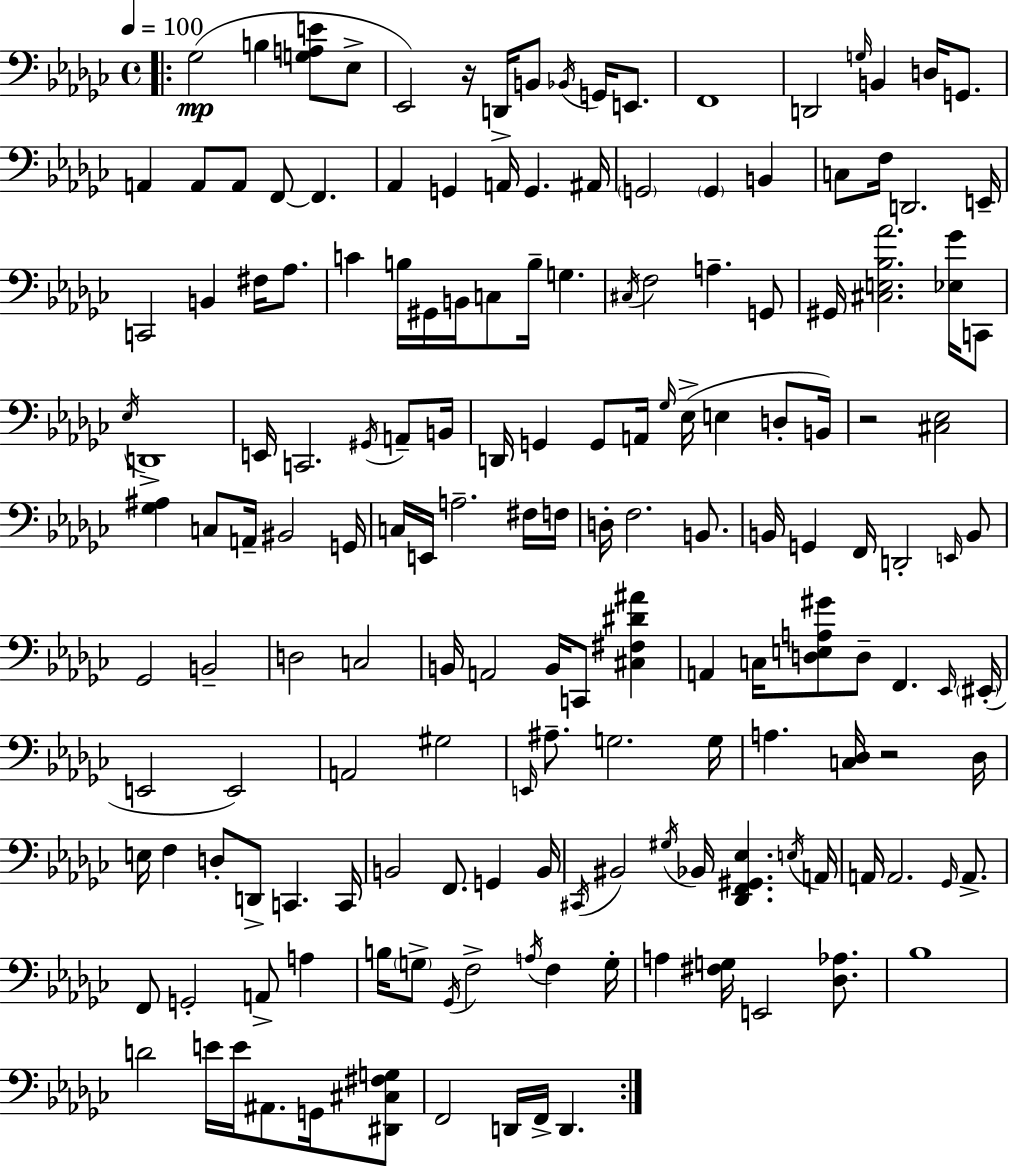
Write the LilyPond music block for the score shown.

{
  \clef bass
  \time 4/4
  \defaultTimeSignature
  \key ees \minor
  \tempo 4 = 100
  \repeat volta 2 { \bar ".|:" ges2(\mp b4 <g a e'>8 ees8-> | ees,2) r16 d,16-> b,8 \acciaccatura { bes,16 } g,16 e,8. | f,1 | d,2 \grace { g16 } b,4 d16 g,8. | \break a,4 a,8 a,8 f,8~ f,4. | aes,4 g,4 a,16 g,4. ais,16 | \parenthesize g,2 \parenthesize g,4 b,4 | c8 f16 d,2. e,16-- | \break c,2 b,4 fis16 aes8. | c'4 b16 gis,16 b,16 c8 b16-- g4. | \acciaccatura { cis16 } f2 a4.-- g,8 | gis,16 <cis e bes aes'>2. <ees ges'>16 c,8 | \break \acciaccatura { ees16 } d,1-> | e,16 c,2. \acciaccatura { gis,16 } a,8-- b,16 | d,16 g,4 g,8 a,16 \grace { ges16 }( ees16-> e4 d8-. b,16) | r2 <cis ees>2 | \break <ges ais>4 c8 a,16-- bis,2 g,16 | c16 e,16 a2.-- fis16 f16 | d16-. f2. b,8. | b,16 g,4 f,16 d,2-. \grace { e,16 } b,8 | \break ges,2 b,2-- | d2 c2 | b,16 a,2 b,16 c,8 <cis fis dis' ais'>4 | a,4 c16 <d e a gis'>8 d8-- f,4. \grace { ees,16 }( \parenthesize eis,16-. | \break e,2 e,2) | a,2 gis2 | \grace { e,16 } ais8.-- g2. g16 | a4. <c des>16 r2 des16 | \break e16 f4 d8-. d,8-> c,4. c,16 | b,2 f,8. g,4 b,16 | \acciaccatura { cis,16 } bis,2 \acciaccatura { gis16 } bes,16 <des, f, gis, ees>4. \acciaccatura { e16 } a,16 | a,16 a,2. \grace { ges,16 } a,8.-> | \break f,8 g,2-. a,8-> a4 | b16 \parenthesize g8-> \acciaccatura { ges,16 } f2-> \acciaccatura { a16 } f4 g16-. | a4 <fis g>16 e,2 <des aes>8. | bes1 | \break d'2 e'16 e'16 ais,8. g,16 <dis, cis fis g>8 | f,2 d,16 f,16-> d,4. | }
}